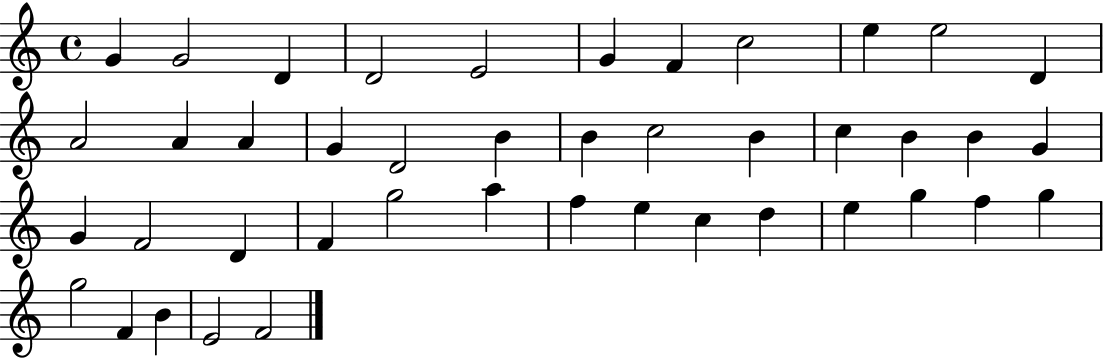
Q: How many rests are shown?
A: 0